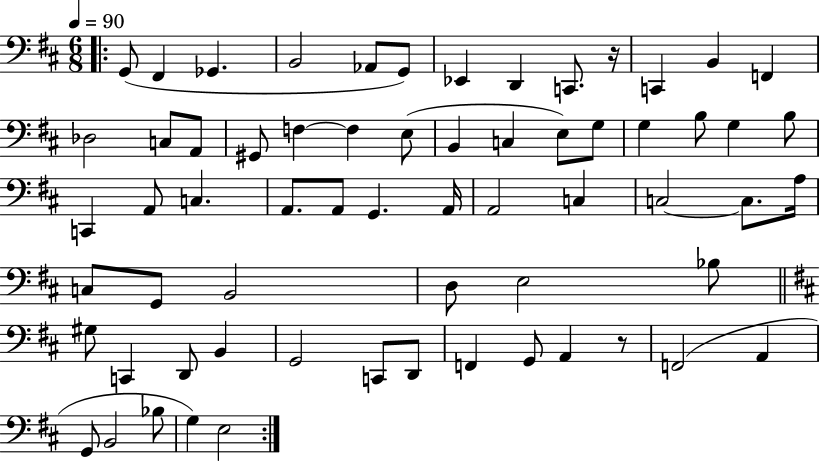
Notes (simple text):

G2/e F#2/q Gb2/q. B2/h Ab2/e G2/e Eb2/q D2/q C2/e. R/s C2/q B2/q F2/q Db3/h C3/e A2/e G#2/e F3/q F3/q E3/e B2/q C3/q E3/e G3/e G3/q B3/e G3/q B3/e C2/q A2/e C3/q. A2/e. A2/e G2/q. A2/s A2/h C3/q C3/h C3/e. A3/s C3/e G2/e B2/h D3/e E3/h Bb3/e G#3/e C2/q D2/e B2/q G2/h C2/e D2/e F2/q G2/e A2/q R/e F2/h A2/q G2/e B2/h Bb3/e G3/q E3/h